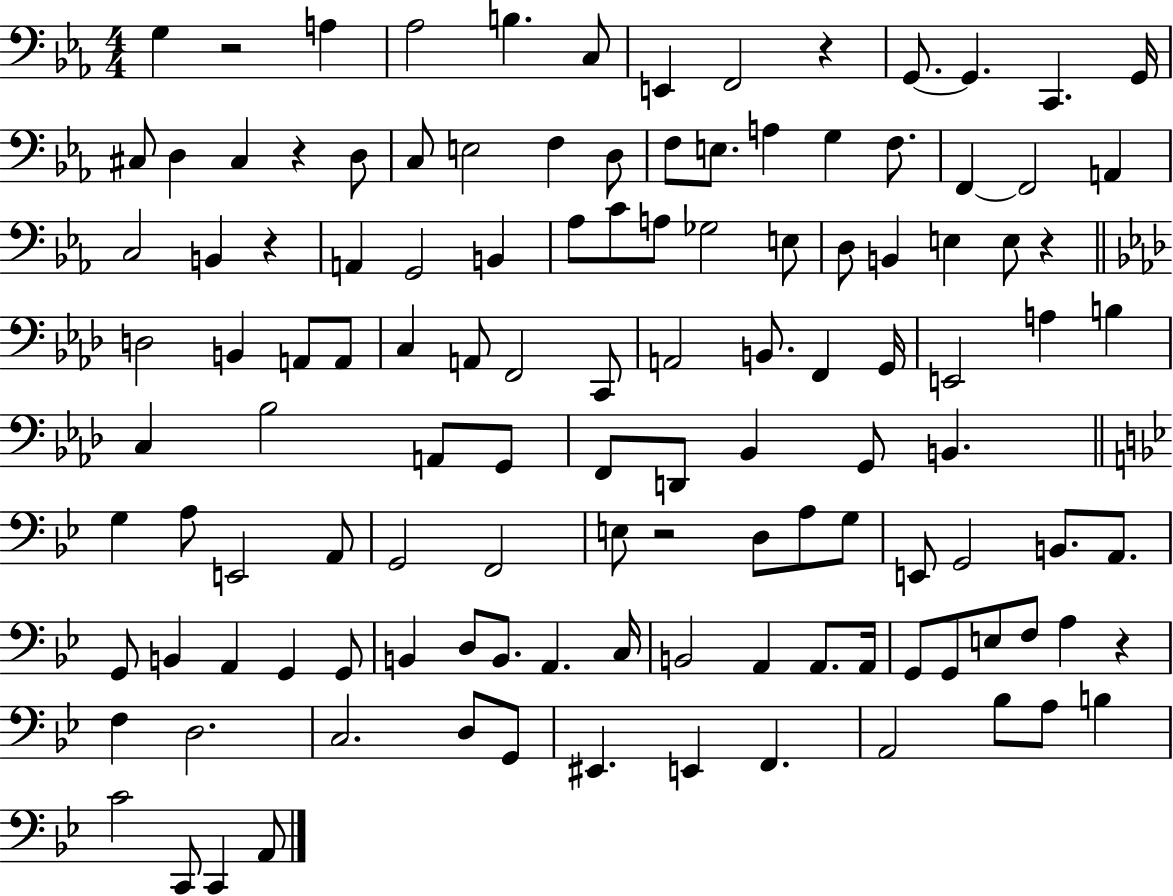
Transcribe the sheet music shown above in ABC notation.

X:1
T:
M:4/4
L:1/8
K:Eb clef=bass
G,2 z4 =A,2 | A,4 =B,3 C, | =E,,2 F,,4 z2 | G,,3/2- G,,3 C,,3 G,,/2 |
^C, D,2 ^C,2 z2 D, | C, =E,4 F,2 D, | F, =E,3/2 =A,2 G,2 F,3/2 | F,,2- F,,4 =A,,2 |
C,4 =B,,2 z2 | =A,,2 G,,4 =B,,2 | A, C =A, _G,4 =E, | D, =B,,2 =E,2 =E, z2 ||
K:Ab clef=bass
=D,4 =B,,2 =A,, =A,, | C,2 =A,, F,,4 C,, | =A,,4 =B,,3/2 F,,2 G,,/2 | =E,,4 =A,2 =B,2 |
C,2 B,4 =A,, G,, | F,, =D,, B,,2 G,, =B,,3 ||
K:Gm clef=bass
G,2 A, =E,,4 A,, | G,,4 F,,4 | =E, z4 D, A, G, | =E,, G,,4 =B,,3/2 A,,3/2 |
G,, =B,,2 A,,2 G,,2 G,, | =B,,2 D, =B,,3/2 A,,3 C,/2 | =B,,4 A,,2 A,,3/2 A,,/2 | G,, G,, =E, F, A,2 z2 |
F,2 D,6 | C,6 D, G,, | ^E,,3 =E,,2 F,,3 | A,,4 B, A, =B,2 |
C4 C,, C,,2 A,, |]